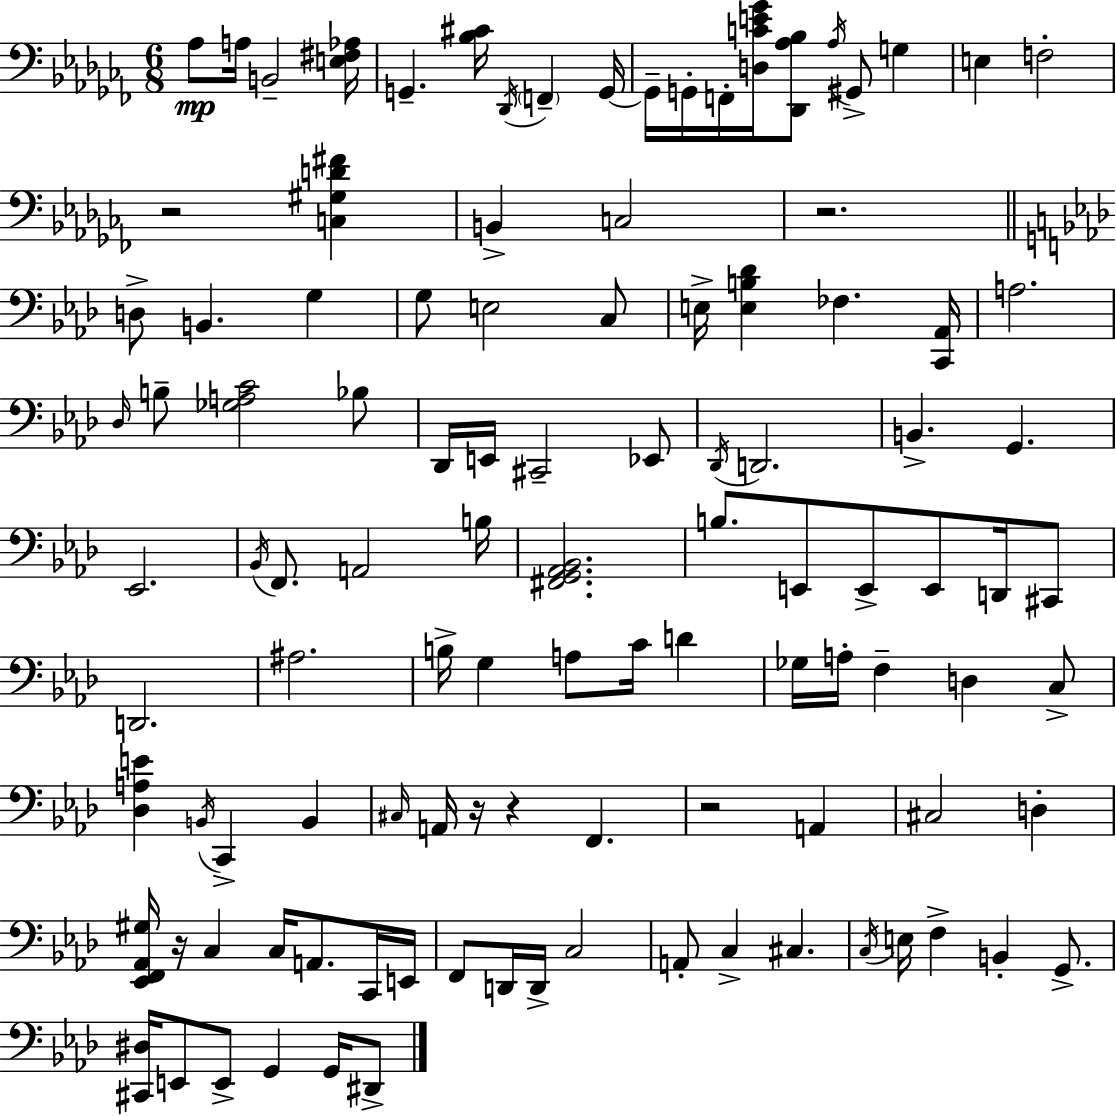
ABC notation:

X:1
T:
M:6/8
L:1/8
K:Abm clef=bass
!mp!A, =A,/2 !tenuto!=B,,4 [=E,^F,_A,]/2 | !tenuto!=G,,3 [B,^C]/2 {/D,,/2} !tenuto!=F,,2 =G,,/2- | !tenuto!=G,,/2 .=G,,/2 .=F,,/2 [=D,=C=E_G]/2 [_D,,A,B,] {/A,/2} !accent!^G,, =G,2 | =E,2 .=F,4 |
z4 [=C,^G,=D^F]2 | !accent!=B,,2 =C,4 | z6 ||
K:Fm clef=bass
!accent!=D, =B,,3 G,2 | G, =E,4 C, | !accent!=E,/2 [=E,=B,D]2 _F,3 [C,,A,,]/2 | =A,6 |
{D,/2} !tenuto!=B, [_G,=A,C]4 _B, | D,,/2 =E,,/2 !tenuto!^C,,4 _E,, | {/D,,/2} =D,,6 | !accent!=B,,3 G,,3 |
E,,6 | {/B,,/2} F,,3/2 =A,,4 =B,/2 | [^F,,G,,A,,B,,]6 | =B,3/2 =E,, !accent!=E,, =E,, =D,,/2 ^C,, |
=D,,6 | ^A,6 | !accent!=B,/2 G,2 =A, C/2 =D2 | _G,/2 .=A,/2 !tenuto!F,2 =D,2 !accent!C, |
[D,=A,=E]2 {/=B,,/2} !accent!C,,2 =B,,2 | {^C,/2} =A,,/2 z/2 z2 F,,3 | z4 =A,,2 | ^C,4 .=D,2 |
[E,,F,,A,,^G,]/2 z/2 C,2 C,/2 =A,,3/2 C,,/2 =E,,/2 | F,, =D,,/2 !accent!=D,,/2 C,4 | .=A,, !accent!C,2 ^C,3 | {/C,/2} =E,/2 !accent!F,2 .=B,,2 !accent!G,,3/2 |
[^C,,^D,]/2 =E,, !accent!=E,, G,,2 G,,/2 !accent!^D,, |]